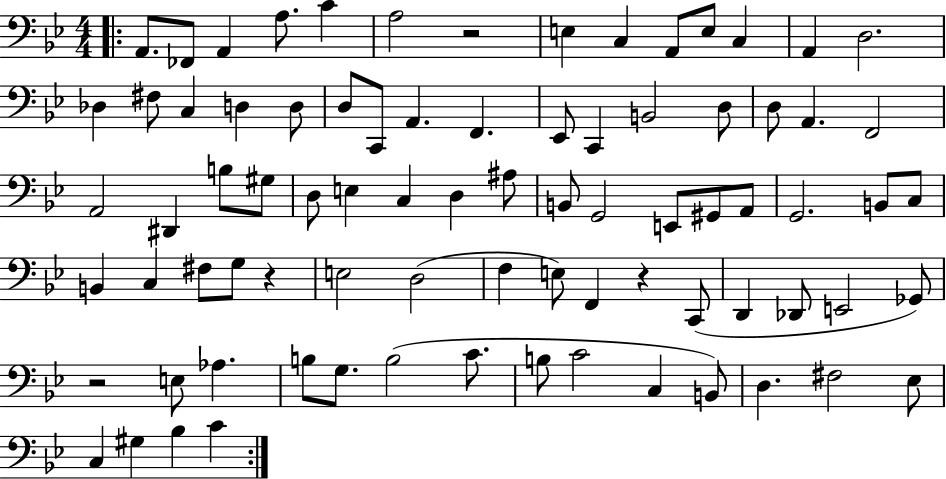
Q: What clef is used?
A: bass